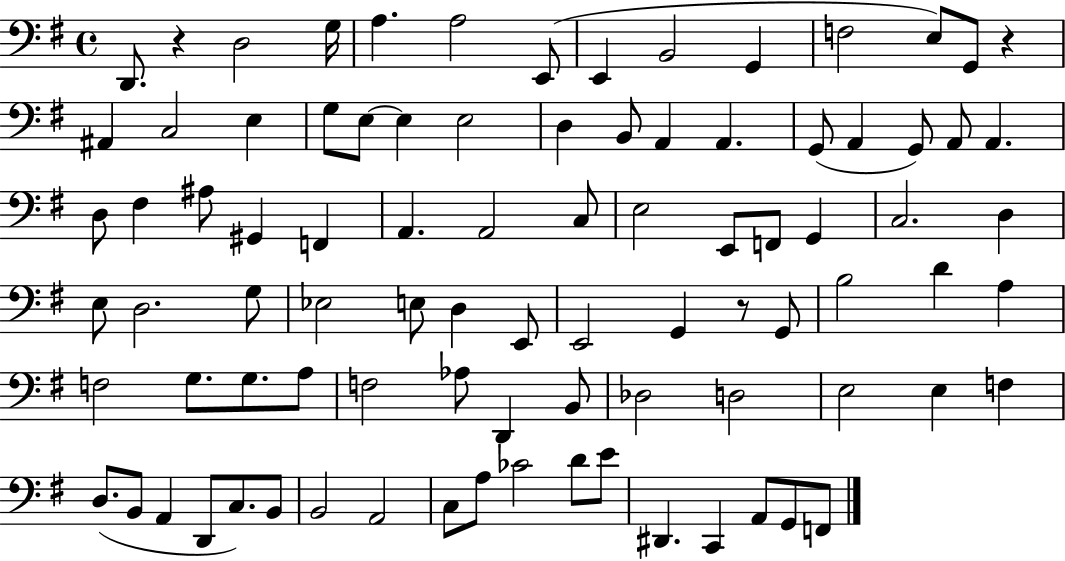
{
  \clef bass
  \time 4/4
  \defaultTimeSignature
  \key g \major
  d,8. r4 d2 g16 | a4. a2 e,8( | e,4 b,2 g,4 | f2 e8) g,8 r4 | \break ais,4 c2 e4 | g8 e8~ e4 e2 | d4 b,8 a,4 a,4. | g,8( a,4 g,8) a,8 a,4. | \break d8 fis4 ais8 gis,4 f,4 | a,4. a,2 c8 | e2 e,8 f,8 g,4 | c2. d4 | \break e8 d2. g8 | ees2 e8 d4 e,8 | e,2 g,4 r8 g,8 | b2 d'4 a4 | \break f2 g8. g8. a8 | f2 aes8 d,4 b,8 | des2 d2 | e2 e4 f4 | \break d8.( b,8 a,4 d,8 c8.) b,8 | b,2 a,2 | c8 a8 ces'2 d'8 e'8 | dis,4. c,4 a,8 g,8 f,8 | \break \bar "|."
}